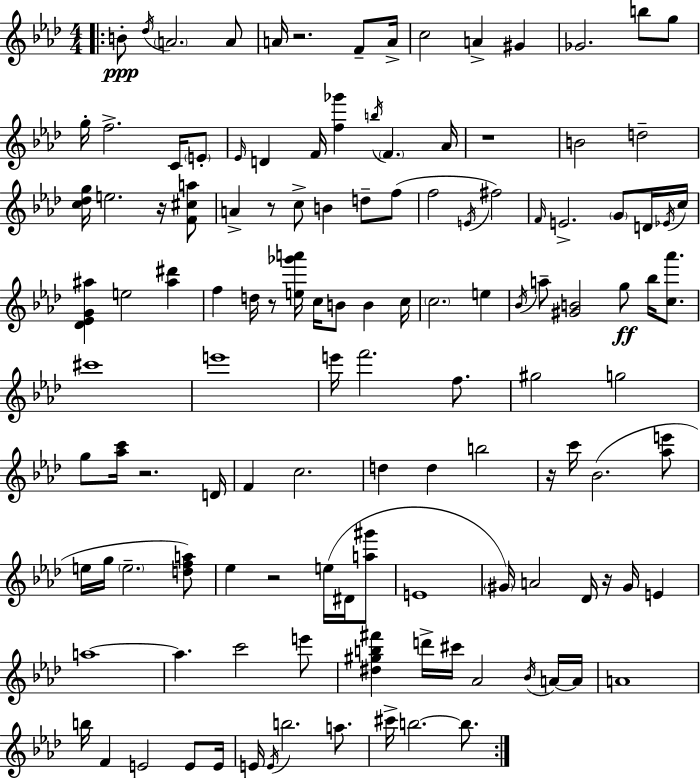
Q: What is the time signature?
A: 4/4